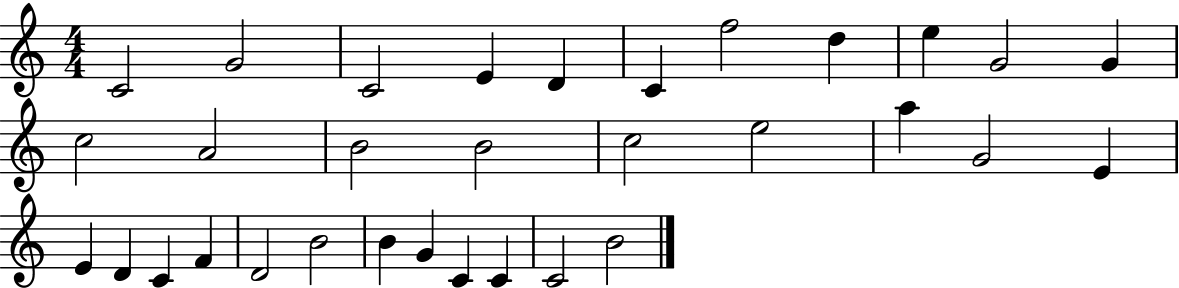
C4/h G4/h C4/h E4/q D4/q C4/q F5/h D5/q E5/q G4/h G4/q C5/h A4/h B4/h B4/h C5/h E5/h A5/q G4/h E4/q E4/q D4/q C4/q F4/q D4/h B4/h B4/q G4/q C4/q C4/q C4/h B4/h